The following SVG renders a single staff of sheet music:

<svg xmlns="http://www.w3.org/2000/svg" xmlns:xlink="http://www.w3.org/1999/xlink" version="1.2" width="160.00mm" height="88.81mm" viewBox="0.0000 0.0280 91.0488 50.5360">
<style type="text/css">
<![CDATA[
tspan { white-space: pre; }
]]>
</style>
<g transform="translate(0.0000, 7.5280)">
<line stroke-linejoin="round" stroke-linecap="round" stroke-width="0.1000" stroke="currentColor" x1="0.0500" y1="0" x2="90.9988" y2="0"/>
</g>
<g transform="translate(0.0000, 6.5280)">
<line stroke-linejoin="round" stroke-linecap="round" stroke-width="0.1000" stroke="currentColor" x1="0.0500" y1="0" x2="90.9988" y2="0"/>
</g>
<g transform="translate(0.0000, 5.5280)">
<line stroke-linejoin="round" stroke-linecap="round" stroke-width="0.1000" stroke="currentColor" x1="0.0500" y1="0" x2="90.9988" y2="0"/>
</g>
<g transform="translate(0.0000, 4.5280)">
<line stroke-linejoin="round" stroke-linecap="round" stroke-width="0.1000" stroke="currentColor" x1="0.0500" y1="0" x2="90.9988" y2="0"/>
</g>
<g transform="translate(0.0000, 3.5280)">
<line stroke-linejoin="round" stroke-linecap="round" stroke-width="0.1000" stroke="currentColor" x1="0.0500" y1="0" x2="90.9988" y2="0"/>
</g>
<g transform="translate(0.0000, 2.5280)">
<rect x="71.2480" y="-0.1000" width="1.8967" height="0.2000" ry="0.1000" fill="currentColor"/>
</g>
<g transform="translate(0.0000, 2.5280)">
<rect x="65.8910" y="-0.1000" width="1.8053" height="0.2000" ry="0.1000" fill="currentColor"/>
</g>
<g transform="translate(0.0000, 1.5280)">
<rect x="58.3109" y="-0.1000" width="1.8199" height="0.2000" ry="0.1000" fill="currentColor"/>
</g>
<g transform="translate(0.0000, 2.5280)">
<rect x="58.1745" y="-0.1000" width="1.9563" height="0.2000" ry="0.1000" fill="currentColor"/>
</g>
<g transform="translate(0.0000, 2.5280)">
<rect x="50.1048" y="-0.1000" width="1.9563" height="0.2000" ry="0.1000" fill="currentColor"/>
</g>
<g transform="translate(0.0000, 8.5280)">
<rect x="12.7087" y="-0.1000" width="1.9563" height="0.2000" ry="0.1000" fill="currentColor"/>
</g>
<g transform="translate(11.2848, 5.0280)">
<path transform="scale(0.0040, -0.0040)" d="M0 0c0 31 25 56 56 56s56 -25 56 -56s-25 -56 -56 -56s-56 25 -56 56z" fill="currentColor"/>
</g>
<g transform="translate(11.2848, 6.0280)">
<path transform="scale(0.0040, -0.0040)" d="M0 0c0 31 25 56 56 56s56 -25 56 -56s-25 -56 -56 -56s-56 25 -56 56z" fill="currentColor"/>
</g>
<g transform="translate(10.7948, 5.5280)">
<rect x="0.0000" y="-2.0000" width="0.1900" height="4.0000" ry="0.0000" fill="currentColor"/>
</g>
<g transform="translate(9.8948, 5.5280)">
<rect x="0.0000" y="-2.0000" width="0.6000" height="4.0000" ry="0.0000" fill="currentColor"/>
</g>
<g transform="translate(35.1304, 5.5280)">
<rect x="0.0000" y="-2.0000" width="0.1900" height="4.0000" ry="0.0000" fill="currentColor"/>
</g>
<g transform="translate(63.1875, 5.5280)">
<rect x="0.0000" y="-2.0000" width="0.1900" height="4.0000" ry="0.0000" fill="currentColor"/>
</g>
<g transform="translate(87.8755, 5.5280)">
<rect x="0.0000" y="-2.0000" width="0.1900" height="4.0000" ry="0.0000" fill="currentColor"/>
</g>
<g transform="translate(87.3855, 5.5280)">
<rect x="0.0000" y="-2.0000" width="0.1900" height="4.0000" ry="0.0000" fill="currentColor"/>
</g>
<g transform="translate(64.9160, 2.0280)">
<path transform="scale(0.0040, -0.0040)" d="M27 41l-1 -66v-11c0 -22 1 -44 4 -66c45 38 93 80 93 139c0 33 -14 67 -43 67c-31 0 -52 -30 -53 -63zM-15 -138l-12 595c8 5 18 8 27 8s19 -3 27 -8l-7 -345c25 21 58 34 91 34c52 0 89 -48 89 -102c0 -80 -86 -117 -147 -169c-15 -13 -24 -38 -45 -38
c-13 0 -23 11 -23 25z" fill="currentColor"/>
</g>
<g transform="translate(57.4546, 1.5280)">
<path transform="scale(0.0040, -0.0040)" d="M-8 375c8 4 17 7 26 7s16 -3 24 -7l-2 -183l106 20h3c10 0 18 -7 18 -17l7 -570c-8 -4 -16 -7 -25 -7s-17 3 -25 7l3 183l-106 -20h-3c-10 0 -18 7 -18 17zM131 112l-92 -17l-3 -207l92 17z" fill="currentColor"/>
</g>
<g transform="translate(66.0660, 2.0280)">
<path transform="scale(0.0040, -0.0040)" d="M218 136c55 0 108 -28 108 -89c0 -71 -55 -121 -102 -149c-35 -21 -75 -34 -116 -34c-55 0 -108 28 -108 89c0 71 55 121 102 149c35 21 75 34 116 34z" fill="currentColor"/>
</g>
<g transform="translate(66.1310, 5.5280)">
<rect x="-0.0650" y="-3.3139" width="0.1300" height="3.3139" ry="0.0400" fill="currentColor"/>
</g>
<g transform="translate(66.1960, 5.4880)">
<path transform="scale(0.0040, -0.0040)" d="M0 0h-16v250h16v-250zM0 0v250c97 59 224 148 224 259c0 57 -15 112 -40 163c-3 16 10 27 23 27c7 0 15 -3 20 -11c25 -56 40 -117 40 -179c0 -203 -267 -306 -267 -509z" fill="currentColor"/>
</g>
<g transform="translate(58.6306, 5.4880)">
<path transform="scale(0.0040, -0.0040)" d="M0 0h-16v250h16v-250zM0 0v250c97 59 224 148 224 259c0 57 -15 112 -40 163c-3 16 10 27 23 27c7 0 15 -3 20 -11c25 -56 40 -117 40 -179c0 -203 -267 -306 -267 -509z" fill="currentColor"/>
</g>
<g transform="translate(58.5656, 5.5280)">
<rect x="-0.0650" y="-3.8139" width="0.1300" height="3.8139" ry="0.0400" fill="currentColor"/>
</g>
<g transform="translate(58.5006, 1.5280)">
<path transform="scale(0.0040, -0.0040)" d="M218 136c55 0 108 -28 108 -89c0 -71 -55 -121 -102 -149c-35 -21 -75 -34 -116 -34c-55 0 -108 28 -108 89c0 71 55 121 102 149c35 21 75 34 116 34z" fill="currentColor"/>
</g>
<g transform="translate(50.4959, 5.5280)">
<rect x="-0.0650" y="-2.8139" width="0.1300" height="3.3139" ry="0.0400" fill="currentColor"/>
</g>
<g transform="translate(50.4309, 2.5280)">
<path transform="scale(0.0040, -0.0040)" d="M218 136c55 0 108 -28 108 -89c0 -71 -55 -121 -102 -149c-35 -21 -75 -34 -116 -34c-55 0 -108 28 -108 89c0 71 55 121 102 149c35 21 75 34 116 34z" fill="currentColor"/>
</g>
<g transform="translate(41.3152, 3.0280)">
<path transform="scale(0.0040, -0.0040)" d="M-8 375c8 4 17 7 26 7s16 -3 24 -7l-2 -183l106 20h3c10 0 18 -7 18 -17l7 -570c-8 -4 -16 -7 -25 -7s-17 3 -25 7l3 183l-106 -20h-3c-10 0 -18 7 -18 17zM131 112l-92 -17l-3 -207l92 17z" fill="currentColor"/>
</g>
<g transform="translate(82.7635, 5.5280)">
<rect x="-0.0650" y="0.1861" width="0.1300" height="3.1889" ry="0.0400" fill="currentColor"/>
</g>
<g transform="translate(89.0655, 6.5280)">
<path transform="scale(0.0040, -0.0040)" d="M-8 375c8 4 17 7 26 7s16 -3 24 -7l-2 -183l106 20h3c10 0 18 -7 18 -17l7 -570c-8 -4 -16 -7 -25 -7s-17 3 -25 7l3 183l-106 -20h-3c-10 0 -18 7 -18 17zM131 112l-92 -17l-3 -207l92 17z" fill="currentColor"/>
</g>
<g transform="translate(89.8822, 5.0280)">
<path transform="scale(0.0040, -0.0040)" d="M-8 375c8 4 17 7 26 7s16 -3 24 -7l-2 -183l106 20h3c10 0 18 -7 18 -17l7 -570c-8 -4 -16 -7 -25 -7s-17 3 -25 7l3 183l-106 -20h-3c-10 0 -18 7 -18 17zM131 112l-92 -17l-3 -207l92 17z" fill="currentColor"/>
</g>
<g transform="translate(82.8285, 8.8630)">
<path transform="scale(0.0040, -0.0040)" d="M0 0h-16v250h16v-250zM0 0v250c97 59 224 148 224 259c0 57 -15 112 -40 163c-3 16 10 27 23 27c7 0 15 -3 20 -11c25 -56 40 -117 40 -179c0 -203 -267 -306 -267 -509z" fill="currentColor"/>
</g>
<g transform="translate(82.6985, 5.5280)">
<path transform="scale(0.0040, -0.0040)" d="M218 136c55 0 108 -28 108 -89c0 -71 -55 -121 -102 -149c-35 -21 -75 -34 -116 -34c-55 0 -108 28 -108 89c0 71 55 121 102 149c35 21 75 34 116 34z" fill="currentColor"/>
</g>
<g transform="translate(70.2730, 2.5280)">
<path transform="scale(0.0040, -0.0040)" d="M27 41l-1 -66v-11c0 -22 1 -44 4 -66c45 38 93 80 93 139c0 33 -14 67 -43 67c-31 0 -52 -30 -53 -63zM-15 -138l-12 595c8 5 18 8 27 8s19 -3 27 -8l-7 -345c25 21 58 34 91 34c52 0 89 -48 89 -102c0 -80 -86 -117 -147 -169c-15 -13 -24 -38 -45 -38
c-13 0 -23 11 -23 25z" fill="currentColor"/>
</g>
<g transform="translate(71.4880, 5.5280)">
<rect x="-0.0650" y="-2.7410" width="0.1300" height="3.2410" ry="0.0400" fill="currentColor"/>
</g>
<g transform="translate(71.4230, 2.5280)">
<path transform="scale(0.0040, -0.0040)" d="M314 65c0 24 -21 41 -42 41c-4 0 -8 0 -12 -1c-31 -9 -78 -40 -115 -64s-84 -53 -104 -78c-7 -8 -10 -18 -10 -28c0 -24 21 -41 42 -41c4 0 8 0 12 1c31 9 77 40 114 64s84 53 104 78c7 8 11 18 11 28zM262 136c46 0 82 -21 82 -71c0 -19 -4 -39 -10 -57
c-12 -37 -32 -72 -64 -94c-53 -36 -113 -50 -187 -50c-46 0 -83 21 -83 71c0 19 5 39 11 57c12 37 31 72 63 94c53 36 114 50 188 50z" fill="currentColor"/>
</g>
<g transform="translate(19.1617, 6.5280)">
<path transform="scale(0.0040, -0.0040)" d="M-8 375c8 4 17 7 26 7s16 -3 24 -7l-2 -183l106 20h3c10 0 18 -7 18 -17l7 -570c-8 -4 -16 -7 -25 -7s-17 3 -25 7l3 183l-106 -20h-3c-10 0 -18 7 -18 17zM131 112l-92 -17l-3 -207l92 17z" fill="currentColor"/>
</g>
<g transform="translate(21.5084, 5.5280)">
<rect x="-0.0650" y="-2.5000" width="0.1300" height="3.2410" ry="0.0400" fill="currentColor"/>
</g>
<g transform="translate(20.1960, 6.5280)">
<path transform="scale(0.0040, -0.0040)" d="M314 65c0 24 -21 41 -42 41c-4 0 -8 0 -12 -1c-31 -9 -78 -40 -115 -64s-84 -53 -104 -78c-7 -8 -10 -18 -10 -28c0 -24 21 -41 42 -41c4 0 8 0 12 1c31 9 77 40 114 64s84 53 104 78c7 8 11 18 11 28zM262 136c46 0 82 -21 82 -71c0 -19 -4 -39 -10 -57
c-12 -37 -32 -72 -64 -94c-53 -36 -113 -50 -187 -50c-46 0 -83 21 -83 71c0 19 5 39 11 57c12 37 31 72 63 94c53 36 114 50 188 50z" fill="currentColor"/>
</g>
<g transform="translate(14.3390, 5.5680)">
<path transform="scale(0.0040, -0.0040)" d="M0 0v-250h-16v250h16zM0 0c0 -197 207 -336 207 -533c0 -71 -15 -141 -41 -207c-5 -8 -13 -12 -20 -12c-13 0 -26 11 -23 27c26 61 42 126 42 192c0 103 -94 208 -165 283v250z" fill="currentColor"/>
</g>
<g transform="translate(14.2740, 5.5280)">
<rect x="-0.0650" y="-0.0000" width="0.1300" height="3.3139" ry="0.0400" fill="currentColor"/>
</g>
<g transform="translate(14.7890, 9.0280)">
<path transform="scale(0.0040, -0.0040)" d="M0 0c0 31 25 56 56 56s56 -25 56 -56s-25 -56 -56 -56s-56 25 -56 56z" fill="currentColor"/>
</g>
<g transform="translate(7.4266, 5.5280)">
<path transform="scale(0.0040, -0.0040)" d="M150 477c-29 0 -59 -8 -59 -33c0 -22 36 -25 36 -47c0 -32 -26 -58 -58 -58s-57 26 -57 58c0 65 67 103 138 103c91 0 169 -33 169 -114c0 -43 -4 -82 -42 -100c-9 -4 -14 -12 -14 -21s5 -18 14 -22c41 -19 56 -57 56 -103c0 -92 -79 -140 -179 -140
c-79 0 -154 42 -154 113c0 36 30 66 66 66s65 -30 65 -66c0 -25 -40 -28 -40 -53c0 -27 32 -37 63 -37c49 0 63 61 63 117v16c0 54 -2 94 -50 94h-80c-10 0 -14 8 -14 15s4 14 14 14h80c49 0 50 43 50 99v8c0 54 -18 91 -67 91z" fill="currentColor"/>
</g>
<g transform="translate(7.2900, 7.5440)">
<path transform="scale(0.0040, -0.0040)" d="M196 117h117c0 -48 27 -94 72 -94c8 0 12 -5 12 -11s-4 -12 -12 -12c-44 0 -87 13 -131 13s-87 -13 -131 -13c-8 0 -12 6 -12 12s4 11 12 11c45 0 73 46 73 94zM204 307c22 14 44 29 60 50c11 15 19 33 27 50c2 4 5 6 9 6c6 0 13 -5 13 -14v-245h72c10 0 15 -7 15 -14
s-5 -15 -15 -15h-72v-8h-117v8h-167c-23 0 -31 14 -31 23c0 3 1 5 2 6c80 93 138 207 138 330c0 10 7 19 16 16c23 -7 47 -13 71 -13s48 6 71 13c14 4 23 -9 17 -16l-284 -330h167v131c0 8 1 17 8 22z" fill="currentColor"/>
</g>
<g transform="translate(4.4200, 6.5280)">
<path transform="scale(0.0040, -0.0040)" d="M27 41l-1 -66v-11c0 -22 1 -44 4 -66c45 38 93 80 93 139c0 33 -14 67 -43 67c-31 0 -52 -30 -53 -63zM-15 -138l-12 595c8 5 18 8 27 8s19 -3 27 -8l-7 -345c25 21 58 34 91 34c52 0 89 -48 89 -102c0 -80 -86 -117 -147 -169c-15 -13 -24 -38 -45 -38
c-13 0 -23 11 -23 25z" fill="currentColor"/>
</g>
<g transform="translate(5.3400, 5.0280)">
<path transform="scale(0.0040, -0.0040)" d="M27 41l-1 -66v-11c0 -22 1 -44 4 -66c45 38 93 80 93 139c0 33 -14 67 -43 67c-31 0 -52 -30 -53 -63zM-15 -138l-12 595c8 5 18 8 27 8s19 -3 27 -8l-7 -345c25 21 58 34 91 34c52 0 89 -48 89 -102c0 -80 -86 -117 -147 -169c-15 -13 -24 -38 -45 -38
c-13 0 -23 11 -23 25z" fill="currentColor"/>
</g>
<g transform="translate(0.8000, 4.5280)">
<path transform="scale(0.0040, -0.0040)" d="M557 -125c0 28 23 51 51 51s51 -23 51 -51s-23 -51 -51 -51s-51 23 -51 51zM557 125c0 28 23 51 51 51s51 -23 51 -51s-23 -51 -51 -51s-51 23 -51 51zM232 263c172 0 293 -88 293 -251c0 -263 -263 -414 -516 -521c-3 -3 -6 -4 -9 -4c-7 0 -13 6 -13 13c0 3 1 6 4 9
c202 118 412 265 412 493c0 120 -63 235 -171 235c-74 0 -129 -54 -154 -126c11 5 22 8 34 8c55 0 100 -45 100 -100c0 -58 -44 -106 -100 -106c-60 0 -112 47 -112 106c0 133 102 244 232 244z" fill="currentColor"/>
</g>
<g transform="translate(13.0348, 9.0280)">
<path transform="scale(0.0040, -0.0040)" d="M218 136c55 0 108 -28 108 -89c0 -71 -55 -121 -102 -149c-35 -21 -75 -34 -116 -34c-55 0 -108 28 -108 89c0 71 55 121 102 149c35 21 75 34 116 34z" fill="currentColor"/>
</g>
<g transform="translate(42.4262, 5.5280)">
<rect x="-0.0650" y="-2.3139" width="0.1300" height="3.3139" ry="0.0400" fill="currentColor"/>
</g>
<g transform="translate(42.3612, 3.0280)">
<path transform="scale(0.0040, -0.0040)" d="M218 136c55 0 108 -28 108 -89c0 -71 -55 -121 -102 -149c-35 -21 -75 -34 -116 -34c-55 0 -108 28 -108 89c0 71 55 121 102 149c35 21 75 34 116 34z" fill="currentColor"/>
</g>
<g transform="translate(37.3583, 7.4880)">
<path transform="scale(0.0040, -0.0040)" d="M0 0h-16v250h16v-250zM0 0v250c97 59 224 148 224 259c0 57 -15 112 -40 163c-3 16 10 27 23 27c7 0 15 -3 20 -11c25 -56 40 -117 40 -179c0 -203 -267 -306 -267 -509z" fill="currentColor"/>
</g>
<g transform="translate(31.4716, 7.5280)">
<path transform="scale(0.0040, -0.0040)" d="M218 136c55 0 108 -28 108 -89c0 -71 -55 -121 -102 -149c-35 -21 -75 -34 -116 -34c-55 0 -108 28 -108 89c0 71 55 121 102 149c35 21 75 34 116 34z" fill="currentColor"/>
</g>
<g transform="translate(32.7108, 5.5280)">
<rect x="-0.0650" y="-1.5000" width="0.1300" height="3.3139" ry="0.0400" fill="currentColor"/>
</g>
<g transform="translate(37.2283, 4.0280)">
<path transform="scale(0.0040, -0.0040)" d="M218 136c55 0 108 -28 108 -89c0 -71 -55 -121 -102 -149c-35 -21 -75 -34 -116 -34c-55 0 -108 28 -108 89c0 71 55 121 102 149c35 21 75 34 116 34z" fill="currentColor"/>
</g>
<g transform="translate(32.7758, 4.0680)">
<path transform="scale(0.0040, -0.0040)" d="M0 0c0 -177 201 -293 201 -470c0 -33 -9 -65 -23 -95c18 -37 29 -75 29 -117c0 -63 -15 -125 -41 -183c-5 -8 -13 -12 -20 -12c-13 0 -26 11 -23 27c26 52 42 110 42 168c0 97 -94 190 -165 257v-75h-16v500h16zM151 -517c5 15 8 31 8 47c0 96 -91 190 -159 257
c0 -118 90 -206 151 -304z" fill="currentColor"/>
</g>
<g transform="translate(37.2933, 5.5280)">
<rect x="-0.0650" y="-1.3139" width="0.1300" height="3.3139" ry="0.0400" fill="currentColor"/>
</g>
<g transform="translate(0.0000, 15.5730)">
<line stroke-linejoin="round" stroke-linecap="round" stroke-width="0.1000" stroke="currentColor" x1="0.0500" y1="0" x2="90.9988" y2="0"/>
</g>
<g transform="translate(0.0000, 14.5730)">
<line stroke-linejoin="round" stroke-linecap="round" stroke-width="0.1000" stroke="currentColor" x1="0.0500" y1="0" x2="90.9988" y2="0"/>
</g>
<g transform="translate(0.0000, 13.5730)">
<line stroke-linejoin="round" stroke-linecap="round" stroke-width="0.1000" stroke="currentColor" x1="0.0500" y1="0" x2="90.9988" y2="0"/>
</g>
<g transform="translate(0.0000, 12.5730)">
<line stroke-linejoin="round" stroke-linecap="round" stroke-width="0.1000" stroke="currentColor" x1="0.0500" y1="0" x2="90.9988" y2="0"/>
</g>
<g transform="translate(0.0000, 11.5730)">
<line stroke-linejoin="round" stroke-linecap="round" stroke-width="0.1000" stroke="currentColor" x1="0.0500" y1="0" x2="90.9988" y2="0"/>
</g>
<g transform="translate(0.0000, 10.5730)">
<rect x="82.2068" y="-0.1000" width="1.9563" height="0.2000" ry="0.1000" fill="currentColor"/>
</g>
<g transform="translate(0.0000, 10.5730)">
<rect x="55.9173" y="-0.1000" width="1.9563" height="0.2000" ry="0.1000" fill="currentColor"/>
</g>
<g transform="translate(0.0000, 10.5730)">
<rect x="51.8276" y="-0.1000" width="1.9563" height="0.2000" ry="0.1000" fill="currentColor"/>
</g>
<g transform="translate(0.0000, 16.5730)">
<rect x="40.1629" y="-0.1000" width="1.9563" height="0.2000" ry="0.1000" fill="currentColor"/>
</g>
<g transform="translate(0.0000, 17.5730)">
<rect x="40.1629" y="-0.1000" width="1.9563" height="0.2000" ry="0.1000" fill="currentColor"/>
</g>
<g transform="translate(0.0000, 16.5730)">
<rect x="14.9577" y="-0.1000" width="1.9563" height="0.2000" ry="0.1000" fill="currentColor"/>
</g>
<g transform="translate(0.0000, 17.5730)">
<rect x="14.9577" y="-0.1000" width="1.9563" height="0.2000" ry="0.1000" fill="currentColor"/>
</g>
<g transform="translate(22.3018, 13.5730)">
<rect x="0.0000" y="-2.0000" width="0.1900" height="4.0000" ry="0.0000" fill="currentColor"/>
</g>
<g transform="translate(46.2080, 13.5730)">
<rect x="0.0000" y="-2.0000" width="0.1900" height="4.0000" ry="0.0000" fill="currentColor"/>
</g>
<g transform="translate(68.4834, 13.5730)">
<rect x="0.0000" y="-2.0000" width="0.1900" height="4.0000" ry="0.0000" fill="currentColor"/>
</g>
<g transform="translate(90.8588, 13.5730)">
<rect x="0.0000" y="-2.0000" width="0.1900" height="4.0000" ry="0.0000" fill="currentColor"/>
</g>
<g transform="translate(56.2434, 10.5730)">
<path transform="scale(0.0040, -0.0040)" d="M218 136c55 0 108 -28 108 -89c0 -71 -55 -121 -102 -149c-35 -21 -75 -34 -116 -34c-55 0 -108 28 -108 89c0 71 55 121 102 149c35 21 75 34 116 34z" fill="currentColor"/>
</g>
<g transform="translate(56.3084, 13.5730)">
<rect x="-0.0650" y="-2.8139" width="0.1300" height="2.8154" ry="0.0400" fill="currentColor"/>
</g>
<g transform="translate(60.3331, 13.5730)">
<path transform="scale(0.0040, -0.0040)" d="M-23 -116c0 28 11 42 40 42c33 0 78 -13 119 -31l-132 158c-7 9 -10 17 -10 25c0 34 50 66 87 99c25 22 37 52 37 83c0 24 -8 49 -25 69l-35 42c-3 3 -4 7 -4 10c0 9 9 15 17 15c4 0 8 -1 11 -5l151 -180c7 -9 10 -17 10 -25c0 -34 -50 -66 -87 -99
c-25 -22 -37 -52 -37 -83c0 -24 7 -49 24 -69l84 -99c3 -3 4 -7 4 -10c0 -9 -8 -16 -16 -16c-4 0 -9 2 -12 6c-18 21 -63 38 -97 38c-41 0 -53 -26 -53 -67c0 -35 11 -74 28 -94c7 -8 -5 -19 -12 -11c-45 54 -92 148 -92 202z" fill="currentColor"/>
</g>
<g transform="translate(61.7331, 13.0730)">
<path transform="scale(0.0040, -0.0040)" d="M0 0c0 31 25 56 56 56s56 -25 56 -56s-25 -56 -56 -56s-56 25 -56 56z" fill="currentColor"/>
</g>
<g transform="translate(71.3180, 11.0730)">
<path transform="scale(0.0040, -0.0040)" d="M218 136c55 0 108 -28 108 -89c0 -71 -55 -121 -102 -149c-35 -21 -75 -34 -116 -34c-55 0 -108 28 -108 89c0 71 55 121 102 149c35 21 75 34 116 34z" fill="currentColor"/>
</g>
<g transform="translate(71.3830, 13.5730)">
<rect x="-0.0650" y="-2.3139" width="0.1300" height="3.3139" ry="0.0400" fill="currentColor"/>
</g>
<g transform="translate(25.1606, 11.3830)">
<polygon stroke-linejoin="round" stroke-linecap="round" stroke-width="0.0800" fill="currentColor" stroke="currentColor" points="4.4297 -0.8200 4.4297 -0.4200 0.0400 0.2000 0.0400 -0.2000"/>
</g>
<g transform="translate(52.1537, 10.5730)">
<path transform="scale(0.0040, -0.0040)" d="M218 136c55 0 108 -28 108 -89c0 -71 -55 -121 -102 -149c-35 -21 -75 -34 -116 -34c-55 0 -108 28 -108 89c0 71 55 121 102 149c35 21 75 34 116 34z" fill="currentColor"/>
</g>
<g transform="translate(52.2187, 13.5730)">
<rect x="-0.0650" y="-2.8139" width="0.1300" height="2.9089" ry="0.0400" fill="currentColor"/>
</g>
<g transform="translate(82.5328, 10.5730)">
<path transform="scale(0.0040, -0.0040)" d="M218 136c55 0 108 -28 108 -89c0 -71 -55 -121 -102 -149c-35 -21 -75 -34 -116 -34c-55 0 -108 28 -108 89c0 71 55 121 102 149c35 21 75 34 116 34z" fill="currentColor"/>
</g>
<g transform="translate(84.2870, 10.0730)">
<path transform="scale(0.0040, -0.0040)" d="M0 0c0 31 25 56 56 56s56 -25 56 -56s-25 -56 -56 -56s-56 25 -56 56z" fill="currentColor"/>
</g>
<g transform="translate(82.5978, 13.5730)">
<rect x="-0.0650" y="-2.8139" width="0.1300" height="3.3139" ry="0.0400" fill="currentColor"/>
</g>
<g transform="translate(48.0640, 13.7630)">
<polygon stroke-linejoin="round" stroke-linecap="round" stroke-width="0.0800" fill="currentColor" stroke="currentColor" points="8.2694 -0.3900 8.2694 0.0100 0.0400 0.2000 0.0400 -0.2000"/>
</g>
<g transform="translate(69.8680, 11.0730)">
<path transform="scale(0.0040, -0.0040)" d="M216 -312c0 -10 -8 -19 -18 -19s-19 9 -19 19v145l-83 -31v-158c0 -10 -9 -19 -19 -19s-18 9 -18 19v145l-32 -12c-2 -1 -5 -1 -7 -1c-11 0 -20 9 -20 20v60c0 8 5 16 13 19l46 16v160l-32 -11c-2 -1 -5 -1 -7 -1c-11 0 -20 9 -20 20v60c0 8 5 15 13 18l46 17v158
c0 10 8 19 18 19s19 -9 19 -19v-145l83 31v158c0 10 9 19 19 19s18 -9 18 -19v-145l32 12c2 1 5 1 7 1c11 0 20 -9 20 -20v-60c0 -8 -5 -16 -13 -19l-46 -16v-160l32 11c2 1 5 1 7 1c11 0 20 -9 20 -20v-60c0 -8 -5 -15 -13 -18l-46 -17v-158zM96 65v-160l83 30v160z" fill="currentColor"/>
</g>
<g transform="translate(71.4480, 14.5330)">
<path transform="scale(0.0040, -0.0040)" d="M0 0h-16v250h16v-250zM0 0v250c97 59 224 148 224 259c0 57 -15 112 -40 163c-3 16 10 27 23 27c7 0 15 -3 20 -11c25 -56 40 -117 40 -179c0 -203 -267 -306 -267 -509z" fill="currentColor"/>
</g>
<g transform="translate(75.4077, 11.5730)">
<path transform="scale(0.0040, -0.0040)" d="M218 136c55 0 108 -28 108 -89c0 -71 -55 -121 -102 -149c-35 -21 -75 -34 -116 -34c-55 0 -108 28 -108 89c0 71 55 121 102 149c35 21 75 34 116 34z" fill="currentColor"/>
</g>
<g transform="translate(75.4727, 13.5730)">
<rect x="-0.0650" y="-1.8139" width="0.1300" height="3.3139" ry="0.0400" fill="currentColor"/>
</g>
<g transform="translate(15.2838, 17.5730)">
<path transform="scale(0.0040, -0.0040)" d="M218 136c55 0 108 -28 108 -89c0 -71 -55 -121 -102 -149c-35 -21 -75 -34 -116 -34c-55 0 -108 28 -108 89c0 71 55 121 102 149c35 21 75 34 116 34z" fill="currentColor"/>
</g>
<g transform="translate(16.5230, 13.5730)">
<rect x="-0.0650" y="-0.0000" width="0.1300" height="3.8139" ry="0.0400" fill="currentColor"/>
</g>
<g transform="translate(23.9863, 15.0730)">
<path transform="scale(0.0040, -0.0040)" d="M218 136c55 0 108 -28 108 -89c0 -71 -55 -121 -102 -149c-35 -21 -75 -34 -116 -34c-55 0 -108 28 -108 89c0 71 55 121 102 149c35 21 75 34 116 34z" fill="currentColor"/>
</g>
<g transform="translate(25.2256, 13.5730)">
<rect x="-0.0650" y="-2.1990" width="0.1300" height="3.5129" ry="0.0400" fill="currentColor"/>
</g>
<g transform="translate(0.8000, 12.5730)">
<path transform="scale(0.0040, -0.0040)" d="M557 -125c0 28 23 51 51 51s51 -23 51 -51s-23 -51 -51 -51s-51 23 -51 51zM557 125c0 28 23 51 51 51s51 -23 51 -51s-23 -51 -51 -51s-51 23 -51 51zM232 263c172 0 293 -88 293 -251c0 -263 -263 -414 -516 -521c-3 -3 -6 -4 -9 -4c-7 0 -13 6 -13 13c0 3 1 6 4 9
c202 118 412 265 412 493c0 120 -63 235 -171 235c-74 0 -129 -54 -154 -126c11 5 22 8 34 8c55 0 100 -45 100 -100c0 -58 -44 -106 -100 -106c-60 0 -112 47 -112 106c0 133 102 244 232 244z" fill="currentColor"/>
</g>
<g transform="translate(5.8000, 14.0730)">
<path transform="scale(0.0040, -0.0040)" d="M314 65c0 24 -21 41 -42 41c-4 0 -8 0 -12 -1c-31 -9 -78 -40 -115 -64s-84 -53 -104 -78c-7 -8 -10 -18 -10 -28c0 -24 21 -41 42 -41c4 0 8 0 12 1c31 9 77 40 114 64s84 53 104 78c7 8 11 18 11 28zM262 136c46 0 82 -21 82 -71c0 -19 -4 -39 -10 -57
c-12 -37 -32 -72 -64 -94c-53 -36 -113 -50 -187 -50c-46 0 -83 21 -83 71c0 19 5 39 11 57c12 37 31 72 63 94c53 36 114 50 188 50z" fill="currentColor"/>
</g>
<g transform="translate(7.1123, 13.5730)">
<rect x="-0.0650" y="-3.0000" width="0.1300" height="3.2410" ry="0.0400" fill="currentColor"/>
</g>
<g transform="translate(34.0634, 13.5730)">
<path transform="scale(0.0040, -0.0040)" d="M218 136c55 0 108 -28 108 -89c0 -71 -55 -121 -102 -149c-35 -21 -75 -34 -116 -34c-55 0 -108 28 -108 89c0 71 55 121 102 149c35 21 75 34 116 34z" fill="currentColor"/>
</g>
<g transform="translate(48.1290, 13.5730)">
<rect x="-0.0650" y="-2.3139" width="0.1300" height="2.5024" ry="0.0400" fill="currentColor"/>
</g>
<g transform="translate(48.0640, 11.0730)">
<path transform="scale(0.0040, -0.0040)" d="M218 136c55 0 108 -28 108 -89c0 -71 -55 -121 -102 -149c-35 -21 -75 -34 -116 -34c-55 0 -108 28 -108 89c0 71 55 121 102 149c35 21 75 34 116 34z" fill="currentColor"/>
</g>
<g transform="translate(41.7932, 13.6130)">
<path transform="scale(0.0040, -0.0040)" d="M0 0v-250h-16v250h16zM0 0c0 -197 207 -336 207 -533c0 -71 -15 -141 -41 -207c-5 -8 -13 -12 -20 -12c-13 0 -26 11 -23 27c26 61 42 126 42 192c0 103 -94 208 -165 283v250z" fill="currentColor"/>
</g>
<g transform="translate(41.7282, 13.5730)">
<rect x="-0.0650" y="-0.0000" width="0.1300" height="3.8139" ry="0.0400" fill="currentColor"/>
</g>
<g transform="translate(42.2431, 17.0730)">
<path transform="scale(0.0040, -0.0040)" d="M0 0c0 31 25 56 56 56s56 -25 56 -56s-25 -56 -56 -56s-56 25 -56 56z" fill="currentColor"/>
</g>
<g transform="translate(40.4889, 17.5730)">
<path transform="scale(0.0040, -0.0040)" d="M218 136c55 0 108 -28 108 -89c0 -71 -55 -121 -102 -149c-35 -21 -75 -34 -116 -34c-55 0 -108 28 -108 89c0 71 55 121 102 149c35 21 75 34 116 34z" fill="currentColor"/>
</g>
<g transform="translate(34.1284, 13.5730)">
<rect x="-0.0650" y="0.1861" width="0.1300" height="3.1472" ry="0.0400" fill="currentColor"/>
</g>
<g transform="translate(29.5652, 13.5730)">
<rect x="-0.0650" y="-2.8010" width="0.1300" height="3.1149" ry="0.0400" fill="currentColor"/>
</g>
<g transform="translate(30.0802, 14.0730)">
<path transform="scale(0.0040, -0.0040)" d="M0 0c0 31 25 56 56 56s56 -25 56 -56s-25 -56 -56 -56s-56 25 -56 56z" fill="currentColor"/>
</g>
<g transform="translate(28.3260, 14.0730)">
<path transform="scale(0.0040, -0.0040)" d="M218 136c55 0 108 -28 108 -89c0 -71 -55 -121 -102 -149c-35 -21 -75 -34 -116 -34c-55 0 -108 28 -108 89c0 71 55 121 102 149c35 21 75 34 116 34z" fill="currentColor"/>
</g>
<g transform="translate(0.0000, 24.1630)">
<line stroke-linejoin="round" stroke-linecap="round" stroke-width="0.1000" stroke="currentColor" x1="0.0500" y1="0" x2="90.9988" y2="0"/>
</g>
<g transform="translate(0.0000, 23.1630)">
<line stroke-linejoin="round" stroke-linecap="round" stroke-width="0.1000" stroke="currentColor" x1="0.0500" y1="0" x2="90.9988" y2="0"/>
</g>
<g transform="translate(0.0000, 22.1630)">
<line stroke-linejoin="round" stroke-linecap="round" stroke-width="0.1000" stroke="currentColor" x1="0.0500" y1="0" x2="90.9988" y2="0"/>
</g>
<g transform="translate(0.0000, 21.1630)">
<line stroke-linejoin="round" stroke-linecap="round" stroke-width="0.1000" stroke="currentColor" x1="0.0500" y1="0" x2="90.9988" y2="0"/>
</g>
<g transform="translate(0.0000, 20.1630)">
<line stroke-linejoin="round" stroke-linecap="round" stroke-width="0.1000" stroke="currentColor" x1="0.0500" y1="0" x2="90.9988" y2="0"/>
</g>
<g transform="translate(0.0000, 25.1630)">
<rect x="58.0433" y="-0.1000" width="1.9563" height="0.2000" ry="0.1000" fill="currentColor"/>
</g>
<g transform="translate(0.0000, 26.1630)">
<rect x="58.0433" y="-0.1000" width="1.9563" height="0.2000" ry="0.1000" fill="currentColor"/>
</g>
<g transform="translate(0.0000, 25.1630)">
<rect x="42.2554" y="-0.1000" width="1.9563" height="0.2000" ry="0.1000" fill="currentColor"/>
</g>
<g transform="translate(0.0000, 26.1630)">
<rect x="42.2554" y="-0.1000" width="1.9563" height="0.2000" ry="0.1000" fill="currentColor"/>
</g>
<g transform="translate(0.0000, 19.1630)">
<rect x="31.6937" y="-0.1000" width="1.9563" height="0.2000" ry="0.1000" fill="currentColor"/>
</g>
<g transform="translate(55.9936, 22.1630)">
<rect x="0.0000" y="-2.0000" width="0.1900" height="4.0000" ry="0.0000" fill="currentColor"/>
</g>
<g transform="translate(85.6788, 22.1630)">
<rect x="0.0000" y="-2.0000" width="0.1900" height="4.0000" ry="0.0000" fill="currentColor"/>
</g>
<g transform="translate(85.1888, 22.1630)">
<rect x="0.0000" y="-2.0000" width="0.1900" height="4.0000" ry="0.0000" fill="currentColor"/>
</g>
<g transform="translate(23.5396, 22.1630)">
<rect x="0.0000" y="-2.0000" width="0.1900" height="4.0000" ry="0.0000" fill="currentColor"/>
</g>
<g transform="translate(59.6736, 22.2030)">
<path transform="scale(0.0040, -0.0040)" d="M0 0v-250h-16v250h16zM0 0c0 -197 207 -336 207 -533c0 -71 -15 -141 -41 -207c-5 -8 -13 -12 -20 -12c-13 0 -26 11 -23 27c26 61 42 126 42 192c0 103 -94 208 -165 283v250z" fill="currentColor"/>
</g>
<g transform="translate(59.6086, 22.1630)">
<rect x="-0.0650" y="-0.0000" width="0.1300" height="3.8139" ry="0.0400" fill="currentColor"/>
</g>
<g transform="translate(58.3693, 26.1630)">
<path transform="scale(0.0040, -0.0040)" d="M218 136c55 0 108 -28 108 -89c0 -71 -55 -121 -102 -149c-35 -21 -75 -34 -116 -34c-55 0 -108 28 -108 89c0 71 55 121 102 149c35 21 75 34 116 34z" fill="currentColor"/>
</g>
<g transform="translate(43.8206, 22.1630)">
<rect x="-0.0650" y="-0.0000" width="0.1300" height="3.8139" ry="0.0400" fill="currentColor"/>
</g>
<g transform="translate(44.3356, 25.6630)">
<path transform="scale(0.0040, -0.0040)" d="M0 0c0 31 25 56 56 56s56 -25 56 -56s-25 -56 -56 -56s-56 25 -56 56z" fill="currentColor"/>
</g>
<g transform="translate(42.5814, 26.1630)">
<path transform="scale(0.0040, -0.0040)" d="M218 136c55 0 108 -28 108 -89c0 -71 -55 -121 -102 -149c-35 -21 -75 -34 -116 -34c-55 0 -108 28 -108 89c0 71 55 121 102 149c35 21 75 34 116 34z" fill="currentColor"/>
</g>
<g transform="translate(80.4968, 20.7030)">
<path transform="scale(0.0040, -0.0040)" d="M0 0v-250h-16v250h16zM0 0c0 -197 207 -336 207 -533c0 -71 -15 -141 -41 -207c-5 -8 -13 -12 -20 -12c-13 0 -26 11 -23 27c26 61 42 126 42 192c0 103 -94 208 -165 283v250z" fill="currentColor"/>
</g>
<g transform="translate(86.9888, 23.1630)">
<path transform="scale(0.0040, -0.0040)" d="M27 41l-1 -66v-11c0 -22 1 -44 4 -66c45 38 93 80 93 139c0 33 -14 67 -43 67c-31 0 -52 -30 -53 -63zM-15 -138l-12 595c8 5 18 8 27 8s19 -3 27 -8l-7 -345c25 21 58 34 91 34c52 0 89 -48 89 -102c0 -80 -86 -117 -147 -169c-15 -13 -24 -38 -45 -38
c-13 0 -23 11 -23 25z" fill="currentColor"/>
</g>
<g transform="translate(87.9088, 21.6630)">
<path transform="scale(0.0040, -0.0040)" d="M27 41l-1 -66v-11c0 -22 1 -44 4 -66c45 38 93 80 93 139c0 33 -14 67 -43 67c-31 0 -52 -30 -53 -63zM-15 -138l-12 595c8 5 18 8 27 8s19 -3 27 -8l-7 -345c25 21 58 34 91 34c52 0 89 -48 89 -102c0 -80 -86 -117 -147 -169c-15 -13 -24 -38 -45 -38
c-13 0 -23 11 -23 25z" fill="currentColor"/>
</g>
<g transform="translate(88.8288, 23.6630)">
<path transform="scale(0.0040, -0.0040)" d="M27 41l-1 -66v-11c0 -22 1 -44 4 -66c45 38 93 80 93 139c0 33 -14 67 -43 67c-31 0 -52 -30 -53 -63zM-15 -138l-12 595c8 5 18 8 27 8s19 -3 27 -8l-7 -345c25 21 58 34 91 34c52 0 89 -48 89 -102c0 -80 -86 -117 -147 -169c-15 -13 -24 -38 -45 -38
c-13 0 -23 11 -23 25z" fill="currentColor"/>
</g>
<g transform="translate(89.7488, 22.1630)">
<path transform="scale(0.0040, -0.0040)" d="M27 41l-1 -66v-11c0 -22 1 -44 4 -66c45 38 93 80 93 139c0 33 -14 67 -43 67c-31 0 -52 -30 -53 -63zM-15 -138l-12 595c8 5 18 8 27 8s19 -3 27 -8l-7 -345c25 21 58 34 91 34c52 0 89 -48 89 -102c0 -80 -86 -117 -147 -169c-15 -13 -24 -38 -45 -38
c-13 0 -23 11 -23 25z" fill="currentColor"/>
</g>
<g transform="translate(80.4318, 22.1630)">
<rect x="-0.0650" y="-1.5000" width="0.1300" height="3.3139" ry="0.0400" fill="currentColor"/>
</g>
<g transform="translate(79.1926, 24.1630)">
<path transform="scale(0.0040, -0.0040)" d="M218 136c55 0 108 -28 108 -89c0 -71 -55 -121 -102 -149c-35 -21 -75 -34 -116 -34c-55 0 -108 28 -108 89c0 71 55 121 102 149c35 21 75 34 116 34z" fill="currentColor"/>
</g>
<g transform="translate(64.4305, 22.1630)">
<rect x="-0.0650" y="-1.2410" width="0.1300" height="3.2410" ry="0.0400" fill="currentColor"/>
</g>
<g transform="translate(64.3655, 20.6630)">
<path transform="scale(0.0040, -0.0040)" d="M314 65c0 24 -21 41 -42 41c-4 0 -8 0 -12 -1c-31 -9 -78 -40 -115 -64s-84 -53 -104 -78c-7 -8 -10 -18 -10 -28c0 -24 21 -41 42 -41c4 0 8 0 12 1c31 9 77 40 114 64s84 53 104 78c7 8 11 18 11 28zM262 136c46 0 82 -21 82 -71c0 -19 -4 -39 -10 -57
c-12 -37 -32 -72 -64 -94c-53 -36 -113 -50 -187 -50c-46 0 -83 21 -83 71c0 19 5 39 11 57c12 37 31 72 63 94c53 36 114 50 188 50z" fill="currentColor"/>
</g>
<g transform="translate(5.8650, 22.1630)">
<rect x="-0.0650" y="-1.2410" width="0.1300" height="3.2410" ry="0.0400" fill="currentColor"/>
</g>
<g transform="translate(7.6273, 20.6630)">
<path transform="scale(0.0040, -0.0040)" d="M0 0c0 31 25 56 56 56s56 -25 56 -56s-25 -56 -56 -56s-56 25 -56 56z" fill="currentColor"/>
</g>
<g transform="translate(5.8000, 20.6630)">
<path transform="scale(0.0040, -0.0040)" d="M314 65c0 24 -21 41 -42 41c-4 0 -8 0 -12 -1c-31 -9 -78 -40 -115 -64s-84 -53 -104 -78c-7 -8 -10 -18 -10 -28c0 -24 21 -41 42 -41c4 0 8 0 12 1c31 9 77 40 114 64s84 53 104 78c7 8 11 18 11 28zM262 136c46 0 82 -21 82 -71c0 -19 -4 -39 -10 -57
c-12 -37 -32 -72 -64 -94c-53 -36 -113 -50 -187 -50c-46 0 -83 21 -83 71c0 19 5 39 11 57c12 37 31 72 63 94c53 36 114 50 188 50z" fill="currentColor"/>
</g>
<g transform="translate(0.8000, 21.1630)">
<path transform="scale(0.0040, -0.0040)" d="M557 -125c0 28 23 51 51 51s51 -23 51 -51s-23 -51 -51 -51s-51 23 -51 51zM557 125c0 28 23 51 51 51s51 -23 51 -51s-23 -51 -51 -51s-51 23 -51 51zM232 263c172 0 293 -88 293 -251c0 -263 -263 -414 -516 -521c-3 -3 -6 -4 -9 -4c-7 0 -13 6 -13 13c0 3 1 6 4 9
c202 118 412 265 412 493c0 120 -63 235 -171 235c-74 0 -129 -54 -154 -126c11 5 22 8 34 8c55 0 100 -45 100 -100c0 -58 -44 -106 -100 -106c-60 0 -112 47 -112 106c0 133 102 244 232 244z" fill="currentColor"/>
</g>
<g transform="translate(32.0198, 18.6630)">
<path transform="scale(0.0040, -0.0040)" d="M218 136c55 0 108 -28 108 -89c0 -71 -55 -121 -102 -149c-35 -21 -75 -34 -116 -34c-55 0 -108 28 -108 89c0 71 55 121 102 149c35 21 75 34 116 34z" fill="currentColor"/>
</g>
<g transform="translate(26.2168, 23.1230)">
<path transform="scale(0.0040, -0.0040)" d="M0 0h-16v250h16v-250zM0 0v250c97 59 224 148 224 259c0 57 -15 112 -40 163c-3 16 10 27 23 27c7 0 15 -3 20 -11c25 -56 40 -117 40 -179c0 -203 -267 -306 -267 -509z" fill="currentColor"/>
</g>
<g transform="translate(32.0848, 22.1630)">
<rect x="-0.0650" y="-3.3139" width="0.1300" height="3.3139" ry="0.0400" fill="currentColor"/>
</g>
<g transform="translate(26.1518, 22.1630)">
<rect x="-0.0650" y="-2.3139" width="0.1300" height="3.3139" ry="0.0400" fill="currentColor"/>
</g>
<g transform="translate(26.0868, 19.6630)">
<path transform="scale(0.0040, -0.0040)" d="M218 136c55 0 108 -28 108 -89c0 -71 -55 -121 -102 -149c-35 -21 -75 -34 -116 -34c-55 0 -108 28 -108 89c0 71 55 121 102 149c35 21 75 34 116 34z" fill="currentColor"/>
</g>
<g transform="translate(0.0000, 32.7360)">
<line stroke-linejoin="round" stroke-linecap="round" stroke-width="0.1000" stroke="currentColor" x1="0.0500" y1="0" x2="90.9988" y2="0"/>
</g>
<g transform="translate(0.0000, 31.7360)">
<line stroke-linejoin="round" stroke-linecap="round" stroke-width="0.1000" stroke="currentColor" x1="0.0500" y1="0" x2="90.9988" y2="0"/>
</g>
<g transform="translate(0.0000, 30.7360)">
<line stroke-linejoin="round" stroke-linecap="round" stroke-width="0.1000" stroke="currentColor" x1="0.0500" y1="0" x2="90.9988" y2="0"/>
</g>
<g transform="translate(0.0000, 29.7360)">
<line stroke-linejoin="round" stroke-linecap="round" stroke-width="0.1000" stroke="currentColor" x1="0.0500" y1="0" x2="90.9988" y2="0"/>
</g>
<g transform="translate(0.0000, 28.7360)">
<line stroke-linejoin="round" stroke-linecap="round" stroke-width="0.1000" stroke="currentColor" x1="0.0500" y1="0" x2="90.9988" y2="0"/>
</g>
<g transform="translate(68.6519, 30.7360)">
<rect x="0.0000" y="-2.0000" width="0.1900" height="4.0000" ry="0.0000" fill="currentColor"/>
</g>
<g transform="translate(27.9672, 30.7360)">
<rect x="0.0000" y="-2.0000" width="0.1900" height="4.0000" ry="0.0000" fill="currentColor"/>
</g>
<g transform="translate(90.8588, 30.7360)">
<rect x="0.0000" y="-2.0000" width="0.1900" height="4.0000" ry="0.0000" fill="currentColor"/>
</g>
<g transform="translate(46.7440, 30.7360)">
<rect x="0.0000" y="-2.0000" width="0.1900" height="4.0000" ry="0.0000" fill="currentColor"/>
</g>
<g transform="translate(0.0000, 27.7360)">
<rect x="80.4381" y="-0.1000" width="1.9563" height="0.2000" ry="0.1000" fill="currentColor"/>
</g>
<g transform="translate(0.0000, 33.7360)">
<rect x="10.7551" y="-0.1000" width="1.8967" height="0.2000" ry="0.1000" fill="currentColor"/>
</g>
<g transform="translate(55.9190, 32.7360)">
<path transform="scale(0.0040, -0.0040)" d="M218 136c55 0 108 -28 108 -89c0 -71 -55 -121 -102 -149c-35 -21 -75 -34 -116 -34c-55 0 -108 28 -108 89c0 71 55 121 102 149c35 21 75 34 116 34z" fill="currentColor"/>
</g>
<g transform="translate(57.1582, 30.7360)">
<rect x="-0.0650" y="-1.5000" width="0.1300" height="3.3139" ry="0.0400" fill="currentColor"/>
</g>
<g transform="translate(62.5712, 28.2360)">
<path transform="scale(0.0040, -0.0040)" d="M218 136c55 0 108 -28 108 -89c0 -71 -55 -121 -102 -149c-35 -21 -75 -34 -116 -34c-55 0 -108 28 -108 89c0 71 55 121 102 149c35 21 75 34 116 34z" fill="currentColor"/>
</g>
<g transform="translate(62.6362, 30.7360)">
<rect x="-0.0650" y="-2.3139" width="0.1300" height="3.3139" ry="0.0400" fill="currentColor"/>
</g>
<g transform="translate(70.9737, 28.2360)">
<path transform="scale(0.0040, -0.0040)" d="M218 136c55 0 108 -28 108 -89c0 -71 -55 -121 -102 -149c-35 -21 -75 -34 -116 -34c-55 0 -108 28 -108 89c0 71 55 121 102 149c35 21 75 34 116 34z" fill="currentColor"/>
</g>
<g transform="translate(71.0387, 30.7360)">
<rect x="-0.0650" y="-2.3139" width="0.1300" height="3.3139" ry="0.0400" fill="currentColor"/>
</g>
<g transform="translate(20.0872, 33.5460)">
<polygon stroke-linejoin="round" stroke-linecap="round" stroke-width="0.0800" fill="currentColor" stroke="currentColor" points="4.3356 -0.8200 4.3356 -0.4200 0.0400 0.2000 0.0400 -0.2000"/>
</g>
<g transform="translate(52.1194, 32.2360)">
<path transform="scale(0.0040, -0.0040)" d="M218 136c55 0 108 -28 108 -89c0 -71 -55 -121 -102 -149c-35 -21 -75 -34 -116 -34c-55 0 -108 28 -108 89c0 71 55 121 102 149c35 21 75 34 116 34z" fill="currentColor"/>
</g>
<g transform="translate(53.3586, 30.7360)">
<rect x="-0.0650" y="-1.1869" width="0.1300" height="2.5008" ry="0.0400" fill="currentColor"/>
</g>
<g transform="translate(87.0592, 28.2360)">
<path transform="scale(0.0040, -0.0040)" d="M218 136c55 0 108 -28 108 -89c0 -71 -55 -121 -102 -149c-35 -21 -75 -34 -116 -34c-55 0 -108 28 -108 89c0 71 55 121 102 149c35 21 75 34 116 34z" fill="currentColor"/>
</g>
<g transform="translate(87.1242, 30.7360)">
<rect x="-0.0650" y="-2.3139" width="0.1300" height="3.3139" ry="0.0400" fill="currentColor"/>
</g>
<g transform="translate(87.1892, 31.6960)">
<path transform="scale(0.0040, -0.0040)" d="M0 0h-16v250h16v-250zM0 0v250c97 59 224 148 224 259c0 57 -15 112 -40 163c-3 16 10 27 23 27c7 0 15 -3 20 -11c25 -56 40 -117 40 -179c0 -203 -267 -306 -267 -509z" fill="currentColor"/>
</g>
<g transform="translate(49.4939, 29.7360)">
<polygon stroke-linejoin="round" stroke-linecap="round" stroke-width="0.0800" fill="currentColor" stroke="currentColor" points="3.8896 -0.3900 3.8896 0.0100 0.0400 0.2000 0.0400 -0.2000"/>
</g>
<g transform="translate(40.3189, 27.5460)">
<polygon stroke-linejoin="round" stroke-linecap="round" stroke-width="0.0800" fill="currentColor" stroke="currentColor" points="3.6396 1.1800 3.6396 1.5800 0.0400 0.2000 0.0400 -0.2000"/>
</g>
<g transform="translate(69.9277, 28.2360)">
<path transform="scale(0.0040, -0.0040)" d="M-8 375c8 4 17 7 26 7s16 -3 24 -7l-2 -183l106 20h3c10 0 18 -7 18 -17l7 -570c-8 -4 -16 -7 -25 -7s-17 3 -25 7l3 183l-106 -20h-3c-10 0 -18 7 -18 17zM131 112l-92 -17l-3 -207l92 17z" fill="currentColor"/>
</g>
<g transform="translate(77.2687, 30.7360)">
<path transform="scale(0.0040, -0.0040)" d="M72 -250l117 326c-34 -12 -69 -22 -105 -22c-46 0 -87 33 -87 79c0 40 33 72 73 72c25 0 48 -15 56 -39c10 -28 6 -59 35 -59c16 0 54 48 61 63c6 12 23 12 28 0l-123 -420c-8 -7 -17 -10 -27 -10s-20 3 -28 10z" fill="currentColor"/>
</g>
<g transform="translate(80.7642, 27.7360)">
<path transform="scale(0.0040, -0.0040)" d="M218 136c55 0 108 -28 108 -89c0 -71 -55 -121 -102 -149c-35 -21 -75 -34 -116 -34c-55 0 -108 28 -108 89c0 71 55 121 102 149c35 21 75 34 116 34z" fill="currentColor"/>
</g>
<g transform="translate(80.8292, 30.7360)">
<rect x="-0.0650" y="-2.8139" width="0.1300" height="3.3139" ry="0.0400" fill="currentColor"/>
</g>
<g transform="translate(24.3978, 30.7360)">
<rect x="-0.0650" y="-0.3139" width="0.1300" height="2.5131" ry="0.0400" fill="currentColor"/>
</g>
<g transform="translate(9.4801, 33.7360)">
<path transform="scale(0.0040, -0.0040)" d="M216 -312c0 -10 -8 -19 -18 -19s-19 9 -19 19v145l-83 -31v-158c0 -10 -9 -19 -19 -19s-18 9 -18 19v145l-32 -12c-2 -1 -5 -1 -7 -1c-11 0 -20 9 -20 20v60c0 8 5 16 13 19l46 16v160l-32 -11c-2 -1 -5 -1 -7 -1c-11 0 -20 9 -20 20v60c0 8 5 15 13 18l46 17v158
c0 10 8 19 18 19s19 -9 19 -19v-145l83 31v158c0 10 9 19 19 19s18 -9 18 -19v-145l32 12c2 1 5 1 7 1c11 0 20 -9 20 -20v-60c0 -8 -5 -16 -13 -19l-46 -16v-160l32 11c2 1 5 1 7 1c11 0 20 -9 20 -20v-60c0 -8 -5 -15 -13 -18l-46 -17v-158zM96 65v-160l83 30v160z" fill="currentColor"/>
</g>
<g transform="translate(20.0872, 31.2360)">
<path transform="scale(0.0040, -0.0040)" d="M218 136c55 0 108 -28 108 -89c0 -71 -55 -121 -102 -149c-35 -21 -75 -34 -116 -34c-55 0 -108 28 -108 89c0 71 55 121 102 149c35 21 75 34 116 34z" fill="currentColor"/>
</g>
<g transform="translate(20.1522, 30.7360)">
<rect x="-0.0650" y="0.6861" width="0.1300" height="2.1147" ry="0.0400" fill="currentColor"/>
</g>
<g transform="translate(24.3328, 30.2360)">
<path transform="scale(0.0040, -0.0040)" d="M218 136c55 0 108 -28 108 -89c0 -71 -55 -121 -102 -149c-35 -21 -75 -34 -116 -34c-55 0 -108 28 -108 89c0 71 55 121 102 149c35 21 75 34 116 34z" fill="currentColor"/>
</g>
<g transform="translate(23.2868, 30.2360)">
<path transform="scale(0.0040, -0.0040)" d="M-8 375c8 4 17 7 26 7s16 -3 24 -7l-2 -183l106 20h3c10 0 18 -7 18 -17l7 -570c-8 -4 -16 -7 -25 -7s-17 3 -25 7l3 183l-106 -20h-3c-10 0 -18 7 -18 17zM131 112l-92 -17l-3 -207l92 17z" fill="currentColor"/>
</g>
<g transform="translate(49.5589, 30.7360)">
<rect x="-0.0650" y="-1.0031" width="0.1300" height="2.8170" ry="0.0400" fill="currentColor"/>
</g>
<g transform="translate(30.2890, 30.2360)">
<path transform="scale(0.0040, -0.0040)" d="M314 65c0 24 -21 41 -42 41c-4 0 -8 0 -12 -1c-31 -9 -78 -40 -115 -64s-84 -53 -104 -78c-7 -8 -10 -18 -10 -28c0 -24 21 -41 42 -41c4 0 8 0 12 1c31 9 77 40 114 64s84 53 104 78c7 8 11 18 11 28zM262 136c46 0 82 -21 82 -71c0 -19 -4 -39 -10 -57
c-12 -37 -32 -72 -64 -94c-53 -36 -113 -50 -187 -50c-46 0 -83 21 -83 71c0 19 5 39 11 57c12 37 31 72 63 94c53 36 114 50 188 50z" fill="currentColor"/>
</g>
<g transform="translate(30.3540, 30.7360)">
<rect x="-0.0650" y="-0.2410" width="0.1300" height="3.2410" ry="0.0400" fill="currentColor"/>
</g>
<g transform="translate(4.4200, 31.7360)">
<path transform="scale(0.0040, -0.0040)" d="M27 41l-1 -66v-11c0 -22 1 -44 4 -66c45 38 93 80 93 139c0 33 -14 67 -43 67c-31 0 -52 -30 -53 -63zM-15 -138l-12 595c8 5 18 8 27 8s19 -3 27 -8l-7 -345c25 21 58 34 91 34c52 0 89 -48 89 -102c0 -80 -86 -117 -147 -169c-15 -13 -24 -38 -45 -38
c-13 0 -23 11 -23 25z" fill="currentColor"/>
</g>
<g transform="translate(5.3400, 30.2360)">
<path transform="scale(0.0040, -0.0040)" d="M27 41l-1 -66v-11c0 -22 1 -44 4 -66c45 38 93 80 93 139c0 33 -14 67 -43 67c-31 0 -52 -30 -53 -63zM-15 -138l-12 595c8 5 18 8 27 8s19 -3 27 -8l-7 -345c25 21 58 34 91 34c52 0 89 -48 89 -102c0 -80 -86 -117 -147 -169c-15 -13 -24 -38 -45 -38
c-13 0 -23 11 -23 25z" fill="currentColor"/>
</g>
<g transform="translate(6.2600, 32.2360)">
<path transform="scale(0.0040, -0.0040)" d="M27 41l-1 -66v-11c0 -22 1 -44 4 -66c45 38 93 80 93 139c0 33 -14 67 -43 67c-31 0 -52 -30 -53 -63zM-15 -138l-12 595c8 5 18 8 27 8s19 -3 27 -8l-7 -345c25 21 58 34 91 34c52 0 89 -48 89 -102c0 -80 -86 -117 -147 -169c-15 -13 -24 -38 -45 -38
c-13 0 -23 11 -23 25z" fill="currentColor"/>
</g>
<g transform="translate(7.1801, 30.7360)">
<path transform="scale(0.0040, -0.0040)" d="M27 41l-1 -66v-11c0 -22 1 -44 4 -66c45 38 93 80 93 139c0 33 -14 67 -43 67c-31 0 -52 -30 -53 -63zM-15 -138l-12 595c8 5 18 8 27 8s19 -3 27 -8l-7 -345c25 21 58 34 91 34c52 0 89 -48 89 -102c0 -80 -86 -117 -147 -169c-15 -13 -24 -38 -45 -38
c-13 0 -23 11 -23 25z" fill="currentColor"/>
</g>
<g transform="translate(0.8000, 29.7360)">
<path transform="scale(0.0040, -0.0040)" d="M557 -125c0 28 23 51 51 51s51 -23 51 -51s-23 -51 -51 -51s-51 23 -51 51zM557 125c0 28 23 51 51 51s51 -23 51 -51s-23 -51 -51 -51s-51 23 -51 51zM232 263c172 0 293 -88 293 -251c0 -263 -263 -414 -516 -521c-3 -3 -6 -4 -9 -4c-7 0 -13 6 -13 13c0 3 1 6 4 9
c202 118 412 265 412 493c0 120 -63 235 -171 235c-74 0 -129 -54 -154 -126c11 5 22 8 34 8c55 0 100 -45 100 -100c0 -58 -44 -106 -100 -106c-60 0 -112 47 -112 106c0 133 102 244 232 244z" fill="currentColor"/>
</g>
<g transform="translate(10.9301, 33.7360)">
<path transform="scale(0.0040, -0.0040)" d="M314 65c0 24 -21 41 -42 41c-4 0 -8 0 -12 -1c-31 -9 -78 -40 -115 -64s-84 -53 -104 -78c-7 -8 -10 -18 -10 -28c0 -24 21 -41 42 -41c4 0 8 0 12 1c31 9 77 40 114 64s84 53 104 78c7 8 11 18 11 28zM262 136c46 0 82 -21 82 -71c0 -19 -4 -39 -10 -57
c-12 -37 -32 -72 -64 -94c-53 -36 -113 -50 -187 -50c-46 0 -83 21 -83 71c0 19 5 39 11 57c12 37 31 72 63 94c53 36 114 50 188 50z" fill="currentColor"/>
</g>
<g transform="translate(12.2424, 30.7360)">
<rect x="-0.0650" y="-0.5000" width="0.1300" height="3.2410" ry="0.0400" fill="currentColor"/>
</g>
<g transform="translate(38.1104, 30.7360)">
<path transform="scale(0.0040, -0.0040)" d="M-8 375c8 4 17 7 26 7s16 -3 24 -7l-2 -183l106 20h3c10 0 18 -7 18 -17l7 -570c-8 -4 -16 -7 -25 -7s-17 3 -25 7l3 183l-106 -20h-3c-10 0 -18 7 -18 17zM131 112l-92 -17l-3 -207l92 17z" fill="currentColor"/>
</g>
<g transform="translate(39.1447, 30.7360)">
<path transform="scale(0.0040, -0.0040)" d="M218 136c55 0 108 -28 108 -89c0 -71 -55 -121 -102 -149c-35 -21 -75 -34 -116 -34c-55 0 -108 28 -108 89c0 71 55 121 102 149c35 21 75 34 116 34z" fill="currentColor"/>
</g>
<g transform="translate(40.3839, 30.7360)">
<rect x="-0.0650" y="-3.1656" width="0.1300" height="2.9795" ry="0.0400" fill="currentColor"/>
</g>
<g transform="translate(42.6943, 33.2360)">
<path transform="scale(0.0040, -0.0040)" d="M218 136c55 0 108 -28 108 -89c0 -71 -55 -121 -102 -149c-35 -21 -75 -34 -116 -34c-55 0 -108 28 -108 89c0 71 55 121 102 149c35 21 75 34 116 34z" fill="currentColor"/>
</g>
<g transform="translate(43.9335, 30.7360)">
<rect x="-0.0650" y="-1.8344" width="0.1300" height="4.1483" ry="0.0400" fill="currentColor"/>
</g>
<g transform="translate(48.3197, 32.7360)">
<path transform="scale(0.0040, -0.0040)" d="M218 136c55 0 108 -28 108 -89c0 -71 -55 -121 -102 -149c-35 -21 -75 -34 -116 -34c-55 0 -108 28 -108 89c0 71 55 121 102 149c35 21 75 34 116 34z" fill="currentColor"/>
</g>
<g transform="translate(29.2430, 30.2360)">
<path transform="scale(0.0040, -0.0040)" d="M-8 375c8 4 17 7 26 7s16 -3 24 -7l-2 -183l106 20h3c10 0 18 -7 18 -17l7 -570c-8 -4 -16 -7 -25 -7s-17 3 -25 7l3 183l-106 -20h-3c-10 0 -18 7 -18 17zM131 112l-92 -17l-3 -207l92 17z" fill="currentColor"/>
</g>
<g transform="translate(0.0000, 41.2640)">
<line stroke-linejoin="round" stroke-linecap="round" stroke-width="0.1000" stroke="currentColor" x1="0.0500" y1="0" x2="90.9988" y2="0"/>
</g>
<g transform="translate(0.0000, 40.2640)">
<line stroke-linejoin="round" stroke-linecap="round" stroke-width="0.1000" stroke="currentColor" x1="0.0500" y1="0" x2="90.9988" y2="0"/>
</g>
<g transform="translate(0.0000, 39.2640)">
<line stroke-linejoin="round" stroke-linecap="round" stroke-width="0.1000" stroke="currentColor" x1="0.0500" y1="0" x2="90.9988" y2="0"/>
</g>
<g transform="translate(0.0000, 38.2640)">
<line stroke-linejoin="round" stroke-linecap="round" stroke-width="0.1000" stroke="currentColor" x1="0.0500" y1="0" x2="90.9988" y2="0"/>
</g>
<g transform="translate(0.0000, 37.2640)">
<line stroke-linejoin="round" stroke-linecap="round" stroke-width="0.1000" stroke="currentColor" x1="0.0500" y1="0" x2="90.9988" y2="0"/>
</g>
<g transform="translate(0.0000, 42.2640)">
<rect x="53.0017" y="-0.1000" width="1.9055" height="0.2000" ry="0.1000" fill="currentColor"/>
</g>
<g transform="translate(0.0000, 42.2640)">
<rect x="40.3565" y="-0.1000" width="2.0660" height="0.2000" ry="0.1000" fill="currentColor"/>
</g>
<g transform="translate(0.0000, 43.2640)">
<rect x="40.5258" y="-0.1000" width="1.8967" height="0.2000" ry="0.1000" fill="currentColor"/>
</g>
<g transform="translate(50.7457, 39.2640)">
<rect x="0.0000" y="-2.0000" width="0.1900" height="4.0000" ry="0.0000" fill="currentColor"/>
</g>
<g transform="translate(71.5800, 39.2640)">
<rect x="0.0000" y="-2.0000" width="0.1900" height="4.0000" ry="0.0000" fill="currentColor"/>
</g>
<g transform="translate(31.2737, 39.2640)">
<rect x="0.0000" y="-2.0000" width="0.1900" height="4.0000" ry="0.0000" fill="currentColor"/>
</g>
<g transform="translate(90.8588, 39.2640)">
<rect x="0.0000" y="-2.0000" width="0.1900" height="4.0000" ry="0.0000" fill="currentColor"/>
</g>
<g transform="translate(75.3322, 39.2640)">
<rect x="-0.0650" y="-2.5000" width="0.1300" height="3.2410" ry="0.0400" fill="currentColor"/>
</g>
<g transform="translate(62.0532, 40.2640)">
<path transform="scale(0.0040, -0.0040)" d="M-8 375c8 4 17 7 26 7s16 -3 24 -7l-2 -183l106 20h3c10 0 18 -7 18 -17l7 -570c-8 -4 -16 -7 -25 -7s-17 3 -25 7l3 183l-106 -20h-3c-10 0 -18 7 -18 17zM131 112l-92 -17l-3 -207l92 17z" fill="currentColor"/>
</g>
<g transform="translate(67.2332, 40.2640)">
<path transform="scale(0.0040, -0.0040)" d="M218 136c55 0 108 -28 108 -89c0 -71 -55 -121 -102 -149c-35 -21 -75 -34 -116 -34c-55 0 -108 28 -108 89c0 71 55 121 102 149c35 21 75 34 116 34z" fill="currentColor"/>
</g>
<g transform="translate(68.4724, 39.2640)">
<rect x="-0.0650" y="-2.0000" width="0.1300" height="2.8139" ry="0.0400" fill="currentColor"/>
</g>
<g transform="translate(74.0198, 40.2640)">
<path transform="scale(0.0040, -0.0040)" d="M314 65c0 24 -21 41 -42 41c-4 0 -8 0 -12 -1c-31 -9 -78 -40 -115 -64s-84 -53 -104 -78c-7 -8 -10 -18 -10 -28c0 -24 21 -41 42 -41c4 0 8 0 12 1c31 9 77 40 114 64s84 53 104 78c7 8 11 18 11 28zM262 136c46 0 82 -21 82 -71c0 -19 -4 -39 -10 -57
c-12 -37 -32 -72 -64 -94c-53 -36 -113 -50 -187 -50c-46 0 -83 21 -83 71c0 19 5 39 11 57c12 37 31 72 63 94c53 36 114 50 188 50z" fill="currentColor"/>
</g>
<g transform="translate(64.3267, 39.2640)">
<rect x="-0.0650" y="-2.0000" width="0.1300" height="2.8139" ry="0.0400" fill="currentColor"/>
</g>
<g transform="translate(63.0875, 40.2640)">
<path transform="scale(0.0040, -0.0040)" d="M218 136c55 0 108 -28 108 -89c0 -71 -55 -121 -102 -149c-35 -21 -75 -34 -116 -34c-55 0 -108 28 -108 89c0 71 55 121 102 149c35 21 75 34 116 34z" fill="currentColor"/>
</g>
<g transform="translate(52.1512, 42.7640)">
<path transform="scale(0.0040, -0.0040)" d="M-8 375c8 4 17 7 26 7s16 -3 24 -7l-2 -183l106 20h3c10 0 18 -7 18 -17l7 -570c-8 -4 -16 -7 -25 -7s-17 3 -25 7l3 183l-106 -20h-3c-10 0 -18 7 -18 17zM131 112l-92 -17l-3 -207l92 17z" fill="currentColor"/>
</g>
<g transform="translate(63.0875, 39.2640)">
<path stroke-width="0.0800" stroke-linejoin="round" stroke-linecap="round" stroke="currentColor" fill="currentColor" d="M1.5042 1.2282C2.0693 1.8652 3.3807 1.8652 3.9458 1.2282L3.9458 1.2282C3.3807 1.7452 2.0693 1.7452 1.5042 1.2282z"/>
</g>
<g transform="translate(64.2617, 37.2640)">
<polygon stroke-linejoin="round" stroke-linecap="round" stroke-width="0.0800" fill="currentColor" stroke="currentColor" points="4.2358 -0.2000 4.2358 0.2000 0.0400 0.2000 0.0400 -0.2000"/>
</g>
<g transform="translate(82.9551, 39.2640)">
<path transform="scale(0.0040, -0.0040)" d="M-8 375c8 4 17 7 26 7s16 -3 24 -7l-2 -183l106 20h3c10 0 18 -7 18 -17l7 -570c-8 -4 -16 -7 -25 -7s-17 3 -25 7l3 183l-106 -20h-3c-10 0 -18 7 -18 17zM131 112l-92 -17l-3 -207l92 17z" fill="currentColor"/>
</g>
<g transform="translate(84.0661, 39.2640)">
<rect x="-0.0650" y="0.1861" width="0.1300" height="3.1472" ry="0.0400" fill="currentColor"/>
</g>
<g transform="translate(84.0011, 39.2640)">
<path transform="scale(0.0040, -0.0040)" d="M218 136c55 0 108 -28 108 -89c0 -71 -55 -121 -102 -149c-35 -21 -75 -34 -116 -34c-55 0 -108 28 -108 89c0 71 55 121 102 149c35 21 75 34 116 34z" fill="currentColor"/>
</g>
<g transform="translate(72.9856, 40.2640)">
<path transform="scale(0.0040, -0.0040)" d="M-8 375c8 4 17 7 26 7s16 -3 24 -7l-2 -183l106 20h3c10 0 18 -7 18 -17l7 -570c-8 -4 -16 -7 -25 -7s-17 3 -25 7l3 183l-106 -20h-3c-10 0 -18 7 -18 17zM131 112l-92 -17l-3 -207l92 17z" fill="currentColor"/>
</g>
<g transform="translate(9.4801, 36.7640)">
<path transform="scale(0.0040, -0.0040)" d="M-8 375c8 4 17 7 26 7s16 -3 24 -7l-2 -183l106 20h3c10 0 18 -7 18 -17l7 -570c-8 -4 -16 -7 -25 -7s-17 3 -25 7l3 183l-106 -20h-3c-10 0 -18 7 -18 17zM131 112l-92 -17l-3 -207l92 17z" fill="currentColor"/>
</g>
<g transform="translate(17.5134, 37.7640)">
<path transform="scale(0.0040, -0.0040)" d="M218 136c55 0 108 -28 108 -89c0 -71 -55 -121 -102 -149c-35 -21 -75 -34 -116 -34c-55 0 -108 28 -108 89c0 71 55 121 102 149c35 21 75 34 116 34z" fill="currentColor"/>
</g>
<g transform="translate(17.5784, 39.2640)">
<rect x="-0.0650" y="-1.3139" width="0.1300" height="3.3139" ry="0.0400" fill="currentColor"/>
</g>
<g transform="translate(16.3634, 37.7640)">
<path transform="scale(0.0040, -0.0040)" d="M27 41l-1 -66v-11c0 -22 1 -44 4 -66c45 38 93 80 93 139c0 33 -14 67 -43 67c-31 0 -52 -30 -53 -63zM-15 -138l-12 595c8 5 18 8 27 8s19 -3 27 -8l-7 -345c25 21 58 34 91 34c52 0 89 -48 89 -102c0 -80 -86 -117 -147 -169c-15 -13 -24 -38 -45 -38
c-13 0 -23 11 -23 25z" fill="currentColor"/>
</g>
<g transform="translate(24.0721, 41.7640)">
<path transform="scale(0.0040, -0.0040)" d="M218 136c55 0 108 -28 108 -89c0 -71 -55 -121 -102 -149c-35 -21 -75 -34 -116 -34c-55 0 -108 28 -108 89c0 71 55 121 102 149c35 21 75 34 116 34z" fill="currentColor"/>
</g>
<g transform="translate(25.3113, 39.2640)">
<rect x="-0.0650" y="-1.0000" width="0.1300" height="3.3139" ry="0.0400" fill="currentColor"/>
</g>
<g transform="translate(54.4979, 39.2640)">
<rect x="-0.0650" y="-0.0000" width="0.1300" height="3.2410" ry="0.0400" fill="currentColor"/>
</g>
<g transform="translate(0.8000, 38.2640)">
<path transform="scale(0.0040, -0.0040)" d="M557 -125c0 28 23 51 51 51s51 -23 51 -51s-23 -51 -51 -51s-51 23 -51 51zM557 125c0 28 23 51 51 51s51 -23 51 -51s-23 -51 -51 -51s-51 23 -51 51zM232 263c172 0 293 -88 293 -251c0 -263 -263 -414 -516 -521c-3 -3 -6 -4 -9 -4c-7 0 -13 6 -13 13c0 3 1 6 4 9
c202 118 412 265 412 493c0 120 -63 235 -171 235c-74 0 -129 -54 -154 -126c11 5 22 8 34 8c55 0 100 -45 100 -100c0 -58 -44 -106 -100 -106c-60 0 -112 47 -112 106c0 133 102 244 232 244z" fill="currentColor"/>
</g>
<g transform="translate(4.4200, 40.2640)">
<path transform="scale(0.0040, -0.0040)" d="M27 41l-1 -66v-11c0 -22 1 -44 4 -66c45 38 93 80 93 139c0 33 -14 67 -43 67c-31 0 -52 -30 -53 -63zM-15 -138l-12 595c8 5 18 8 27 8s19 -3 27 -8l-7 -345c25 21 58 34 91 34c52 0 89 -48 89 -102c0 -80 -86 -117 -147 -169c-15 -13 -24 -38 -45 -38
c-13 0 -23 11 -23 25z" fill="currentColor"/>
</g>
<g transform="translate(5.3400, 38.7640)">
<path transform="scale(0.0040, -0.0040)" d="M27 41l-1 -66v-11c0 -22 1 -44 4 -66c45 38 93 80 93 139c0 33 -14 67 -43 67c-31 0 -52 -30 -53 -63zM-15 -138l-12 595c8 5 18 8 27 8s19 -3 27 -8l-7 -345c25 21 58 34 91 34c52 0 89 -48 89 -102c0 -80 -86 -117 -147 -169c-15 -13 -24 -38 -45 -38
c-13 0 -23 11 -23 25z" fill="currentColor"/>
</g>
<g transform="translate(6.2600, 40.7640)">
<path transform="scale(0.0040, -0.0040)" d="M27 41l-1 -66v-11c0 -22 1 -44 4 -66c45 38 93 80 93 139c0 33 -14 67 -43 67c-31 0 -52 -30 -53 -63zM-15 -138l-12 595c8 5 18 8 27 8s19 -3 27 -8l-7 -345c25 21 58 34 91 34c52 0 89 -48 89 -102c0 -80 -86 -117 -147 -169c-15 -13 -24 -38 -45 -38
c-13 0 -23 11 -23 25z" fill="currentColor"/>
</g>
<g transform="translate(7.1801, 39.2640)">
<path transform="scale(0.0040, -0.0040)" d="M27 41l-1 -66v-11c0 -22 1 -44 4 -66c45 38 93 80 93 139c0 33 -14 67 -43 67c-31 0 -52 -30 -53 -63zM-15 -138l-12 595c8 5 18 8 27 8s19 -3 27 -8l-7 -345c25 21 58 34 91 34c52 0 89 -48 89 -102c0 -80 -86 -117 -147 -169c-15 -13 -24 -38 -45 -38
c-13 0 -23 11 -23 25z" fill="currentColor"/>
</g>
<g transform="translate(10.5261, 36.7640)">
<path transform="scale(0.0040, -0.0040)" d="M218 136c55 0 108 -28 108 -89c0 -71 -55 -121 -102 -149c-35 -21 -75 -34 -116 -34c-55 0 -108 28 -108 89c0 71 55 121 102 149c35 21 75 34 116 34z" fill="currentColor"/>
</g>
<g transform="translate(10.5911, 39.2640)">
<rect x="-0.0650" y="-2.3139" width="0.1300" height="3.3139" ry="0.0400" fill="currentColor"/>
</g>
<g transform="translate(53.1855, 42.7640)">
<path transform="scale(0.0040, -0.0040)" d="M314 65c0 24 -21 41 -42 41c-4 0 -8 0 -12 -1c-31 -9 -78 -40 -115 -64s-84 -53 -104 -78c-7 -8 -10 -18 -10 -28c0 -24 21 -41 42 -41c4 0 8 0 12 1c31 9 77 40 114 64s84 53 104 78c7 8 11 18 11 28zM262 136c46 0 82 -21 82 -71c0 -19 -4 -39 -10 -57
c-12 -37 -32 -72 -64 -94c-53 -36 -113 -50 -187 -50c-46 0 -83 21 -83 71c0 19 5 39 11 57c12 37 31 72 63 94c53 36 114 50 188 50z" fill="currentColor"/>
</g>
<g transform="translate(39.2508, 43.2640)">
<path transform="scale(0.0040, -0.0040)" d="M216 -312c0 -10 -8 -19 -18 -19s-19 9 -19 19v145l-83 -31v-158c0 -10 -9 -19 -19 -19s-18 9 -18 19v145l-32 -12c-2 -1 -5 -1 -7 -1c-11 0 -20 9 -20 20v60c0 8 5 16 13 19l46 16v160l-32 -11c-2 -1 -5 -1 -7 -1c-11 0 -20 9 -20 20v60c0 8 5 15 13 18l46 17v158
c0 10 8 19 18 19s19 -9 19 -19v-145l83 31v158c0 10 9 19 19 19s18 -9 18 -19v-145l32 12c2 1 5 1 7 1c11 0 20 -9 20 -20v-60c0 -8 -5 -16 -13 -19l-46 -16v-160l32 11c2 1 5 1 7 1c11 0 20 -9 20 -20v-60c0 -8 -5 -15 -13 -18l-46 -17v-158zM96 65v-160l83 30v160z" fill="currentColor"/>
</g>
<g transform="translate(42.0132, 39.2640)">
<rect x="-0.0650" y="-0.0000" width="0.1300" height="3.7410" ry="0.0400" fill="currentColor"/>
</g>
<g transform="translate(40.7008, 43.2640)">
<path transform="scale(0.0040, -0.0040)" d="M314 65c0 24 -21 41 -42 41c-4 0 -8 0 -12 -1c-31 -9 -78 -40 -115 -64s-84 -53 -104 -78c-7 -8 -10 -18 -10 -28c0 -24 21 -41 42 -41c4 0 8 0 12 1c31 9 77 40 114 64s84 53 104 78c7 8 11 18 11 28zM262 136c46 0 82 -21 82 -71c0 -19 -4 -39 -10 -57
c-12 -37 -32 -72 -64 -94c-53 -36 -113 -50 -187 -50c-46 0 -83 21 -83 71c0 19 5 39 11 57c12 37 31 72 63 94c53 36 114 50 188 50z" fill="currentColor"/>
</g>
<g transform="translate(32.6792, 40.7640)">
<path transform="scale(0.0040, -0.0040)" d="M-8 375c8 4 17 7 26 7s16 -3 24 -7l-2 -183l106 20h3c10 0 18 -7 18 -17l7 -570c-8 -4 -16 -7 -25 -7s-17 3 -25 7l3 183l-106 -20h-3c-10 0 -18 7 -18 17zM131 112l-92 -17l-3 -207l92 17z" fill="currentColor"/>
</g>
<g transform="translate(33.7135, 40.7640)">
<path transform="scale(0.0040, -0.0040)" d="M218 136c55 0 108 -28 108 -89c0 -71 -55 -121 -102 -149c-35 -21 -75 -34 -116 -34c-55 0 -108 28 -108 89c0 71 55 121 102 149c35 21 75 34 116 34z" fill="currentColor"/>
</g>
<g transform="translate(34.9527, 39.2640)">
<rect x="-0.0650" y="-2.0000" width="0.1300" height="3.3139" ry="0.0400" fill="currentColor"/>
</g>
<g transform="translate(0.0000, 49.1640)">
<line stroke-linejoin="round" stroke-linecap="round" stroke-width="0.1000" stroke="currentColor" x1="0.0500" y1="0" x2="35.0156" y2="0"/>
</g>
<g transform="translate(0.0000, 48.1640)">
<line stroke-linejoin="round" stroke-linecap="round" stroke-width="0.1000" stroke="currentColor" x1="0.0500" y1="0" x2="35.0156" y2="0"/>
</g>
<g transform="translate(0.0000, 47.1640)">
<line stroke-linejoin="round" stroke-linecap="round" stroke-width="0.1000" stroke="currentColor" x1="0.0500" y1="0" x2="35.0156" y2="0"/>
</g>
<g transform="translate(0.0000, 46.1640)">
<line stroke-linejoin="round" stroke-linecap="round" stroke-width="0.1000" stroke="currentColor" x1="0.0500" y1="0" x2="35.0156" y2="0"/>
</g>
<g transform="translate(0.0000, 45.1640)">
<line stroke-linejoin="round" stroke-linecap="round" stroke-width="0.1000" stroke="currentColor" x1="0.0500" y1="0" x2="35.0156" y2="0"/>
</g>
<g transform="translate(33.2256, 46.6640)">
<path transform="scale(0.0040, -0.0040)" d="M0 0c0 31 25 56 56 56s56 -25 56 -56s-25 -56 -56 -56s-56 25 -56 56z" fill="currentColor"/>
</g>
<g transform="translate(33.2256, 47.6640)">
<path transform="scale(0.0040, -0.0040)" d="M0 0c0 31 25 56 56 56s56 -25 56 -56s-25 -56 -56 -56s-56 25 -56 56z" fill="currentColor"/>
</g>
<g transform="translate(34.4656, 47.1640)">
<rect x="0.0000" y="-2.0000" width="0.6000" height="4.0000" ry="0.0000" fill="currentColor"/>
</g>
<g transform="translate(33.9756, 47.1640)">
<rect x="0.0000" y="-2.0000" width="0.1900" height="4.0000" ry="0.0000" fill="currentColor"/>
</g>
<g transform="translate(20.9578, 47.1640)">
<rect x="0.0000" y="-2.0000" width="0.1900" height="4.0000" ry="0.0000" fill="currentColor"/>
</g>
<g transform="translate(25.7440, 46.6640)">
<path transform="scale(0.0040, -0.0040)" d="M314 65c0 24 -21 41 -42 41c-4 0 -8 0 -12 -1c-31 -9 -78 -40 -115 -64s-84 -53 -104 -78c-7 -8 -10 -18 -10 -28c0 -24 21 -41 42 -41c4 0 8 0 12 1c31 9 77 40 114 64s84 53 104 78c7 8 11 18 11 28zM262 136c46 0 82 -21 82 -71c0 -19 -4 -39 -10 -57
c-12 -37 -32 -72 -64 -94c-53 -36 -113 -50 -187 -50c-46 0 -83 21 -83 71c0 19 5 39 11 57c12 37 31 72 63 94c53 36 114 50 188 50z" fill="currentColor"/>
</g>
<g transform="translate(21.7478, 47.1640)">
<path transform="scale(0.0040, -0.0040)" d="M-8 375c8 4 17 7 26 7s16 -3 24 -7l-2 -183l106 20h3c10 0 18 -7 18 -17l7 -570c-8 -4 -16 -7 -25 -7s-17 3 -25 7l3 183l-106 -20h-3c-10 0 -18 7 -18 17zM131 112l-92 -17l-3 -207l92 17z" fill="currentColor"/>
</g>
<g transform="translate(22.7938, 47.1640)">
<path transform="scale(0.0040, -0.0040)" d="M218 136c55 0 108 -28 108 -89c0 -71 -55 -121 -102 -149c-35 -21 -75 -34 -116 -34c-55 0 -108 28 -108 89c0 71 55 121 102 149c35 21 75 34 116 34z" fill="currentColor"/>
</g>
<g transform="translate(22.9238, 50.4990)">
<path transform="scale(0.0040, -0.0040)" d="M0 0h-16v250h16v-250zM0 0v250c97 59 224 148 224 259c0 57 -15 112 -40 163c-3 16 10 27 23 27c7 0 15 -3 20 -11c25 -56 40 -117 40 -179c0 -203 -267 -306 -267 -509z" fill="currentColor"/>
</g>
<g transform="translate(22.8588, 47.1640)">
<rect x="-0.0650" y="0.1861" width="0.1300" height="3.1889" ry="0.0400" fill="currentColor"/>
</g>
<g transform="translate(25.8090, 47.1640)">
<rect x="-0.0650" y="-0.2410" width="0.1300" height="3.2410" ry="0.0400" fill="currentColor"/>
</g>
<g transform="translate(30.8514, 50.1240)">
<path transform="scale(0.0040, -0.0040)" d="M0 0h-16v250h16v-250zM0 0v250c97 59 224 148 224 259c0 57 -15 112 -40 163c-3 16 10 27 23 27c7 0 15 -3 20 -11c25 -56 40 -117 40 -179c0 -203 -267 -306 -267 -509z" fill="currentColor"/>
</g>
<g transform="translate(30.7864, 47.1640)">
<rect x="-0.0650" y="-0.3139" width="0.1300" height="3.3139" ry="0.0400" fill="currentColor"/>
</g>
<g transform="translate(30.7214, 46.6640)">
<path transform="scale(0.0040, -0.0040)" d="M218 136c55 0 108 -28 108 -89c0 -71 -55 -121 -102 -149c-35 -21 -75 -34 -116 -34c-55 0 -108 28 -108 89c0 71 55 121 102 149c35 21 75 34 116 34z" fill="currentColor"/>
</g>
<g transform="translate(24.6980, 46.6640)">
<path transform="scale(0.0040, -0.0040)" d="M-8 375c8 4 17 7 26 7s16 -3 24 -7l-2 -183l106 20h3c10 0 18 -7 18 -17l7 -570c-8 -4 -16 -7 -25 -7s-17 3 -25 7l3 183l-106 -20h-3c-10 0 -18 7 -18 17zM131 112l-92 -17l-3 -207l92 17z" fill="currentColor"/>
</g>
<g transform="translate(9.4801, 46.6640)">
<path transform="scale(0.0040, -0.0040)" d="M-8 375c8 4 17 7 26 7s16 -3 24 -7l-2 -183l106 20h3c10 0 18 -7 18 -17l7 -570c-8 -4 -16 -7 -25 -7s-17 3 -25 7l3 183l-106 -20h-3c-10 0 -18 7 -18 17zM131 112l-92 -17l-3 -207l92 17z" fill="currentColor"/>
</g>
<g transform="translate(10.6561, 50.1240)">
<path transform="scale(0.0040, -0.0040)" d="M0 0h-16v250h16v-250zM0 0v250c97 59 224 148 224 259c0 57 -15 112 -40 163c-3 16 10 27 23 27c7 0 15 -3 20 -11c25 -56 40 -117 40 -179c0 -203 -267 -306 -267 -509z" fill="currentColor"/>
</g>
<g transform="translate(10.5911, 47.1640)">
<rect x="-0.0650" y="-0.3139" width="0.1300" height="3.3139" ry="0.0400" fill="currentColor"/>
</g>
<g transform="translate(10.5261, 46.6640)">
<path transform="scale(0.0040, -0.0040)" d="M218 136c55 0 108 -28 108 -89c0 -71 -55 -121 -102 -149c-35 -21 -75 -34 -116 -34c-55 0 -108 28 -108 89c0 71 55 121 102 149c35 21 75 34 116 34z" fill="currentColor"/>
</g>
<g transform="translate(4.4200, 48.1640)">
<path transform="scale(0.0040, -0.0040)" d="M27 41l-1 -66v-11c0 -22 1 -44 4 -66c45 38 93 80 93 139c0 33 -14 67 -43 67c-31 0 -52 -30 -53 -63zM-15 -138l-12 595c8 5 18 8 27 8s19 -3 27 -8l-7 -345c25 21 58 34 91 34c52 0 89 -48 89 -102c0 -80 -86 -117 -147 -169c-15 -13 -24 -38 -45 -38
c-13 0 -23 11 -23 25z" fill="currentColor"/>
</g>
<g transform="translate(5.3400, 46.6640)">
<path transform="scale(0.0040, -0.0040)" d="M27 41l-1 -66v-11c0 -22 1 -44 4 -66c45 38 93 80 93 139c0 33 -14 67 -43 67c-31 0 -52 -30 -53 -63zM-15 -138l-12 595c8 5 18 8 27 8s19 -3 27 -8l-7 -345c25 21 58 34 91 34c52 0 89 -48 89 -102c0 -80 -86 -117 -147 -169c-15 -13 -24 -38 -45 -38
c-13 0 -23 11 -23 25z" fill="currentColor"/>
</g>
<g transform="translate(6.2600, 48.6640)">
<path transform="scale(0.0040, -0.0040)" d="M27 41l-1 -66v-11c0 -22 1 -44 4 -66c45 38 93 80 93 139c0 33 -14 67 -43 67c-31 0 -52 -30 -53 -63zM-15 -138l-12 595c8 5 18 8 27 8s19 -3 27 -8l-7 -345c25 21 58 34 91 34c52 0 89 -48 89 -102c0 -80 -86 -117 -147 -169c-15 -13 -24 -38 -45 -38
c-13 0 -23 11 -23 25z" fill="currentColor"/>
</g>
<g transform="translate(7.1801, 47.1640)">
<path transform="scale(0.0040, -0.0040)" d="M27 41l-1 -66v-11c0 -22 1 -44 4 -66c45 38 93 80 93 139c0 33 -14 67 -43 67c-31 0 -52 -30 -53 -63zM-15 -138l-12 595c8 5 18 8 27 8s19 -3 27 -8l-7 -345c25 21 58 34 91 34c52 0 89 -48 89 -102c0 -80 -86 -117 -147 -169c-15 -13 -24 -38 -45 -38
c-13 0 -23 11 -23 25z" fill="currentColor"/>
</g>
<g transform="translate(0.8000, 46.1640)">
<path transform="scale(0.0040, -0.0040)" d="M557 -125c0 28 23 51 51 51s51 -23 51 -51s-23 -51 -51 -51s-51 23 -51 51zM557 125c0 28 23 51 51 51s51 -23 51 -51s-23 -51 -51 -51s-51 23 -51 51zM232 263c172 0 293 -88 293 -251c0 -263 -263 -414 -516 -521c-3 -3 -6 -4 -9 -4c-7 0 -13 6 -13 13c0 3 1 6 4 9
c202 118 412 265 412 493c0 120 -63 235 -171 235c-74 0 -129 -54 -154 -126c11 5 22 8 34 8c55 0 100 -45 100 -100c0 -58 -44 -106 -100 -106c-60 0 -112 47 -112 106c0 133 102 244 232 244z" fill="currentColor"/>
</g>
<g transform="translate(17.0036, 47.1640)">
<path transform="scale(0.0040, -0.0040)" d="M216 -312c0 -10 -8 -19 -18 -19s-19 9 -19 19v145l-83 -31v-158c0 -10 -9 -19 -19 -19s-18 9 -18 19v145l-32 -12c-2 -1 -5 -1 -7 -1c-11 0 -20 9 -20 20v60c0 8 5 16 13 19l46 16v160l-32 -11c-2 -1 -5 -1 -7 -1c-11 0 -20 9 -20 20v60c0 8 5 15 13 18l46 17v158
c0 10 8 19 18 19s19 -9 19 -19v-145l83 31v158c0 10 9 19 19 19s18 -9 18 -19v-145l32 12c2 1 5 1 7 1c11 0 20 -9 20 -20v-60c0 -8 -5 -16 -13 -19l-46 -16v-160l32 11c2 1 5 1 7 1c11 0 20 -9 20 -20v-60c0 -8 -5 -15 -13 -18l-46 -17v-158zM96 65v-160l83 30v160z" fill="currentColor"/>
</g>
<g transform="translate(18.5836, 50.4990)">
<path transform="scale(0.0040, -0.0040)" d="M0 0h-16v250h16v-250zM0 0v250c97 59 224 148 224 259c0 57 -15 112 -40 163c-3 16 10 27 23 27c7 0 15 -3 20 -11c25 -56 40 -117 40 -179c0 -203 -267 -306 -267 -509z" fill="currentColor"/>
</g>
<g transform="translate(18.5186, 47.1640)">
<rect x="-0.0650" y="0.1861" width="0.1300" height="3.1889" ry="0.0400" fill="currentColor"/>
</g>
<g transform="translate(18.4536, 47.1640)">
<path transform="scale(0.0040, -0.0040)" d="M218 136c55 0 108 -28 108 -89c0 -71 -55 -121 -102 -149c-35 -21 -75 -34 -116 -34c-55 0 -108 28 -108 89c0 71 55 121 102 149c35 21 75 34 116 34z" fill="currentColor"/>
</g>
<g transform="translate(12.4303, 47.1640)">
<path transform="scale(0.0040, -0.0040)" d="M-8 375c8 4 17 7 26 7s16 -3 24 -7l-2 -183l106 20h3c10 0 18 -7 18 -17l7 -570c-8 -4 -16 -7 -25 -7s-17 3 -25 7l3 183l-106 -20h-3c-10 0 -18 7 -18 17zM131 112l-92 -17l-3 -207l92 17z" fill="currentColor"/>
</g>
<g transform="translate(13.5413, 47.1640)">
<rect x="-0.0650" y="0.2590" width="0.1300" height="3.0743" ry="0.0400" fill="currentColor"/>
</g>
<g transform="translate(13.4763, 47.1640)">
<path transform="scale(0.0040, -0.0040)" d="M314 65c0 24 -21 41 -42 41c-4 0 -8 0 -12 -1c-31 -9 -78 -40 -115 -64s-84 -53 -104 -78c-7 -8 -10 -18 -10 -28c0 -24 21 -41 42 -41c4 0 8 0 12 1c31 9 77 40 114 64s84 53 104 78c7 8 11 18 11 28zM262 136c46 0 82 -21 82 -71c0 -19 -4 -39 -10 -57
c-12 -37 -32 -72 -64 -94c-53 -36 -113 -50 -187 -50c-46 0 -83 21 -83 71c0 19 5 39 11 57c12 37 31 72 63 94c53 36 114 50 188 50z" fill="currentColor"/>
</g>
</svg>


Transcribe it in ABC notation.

X:1
T:
M:3/4
L:1/8
K:Bb clef=bass
|: D,,3/2 =B,,4 G,,/2 | G, =B,2 C2 =E | _D _C4 =D, ||
K:C clef=bass
C,4 C,,2 | A,, C,3/2 D,2 C,,3/2 | B, C C z3 | ^B, A,2 C3 |
G,6 | B, D2 C,,3 | C,, G,4 G,, ||
K:Ab clef=bass
^E,,4 C, =E, | =E,4 =D, F,, | G,, A,, G,,2 B,2 | =B,2 z C2 =B, |
=B,2 _G,2 F,,2 | =A,,2 ^C,,4 | =D,,4 =B,,- =B,, | =B,,4 =D,2 |
=E, =D,4 ^D, | =D, =E,4 =E, :|